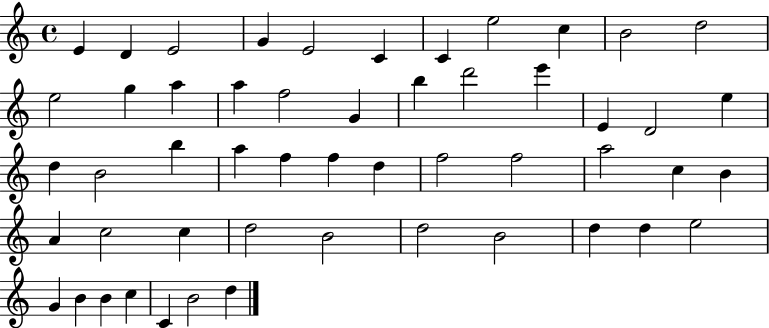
E4/q D4/q E4/h G4/q E4/h C4/q C4/q E5/h C5/q B4/h D5/h E5/h G5/q A5/q A5/q F5/h G4/q B5/q D6/h E6/q E4/q D4/h E5/q D5/q B4/h B5/q A5/q F5/q F5/q D5/q F5/h F5/h A5/h C5/q B4/q A4/q C5/h C5/q D5/h B4/h D5/h B4/h D5/q D5/q E5/h G4/q B4/q B4/q C5/q C4/q B4/h D5/q